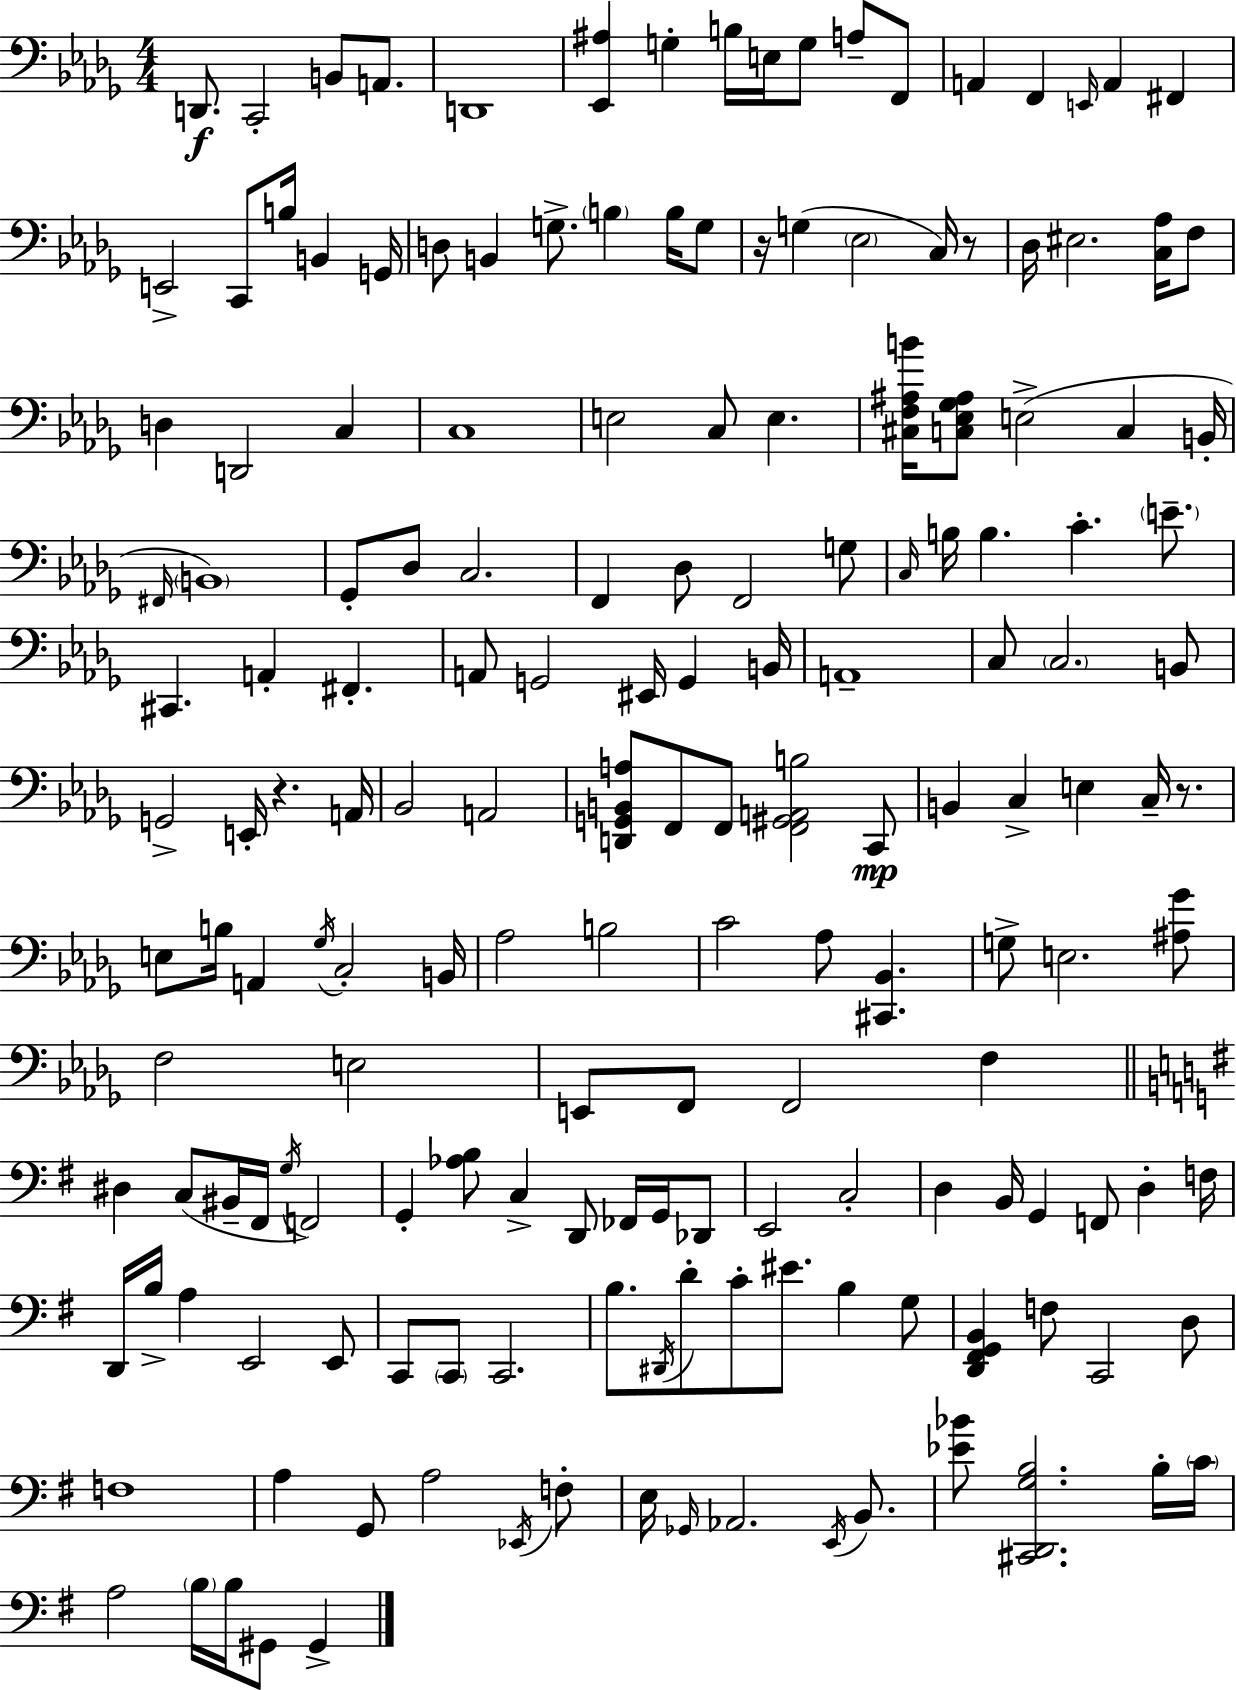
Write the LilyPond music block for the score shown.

{
  \clef bass
  \numericTimeSignature
  \time 4/4
  \key bes \minor
  d,8.\f c,2-. b,8 a,8. | d,1 | <ees, ais>4 g4-. b16 e16 g8 a8-- f,8 | a,4 f,4 \grace { e,16 } a,4 fis,4 | \break e,2-> c,8 b16 b,4 g,16 | d8 b,4 g8.-> \parenthesize b4 b16 g8 | r16 g4( \parenthesize ees2 c16) r8 | des16 eis2. <c aes>16 f8 | \break d4 d,2 c4 | c1 | e2 c8 e4. | <cis f ais b'>16 <c ees ges ais>8 e2->( c4 b,16-. | \break \grace { fis,16 } \parenthesize b,1) | ges,8-. des8 c2. | f,4 des8 f,2 g8 | \grace { c16 } b16 b4. c'4.-. \parenthesize e'8.-- | \break cis,4. a,4-. fis,4.-. | a,8 g,2 eis,16 g,4 b,16 | a,1-- | c8 \parenthesize c2. b,8 | \break g,2-> e,16-. r4. a,16 | bes,2 a,2 | <d, g, b, a>8 f,8 f,8 <f, gis, a, b>2 c,8\mp | b,4 c4-> e4 c16-- r8. | \break e8 b16 a,4 \acciaccatura { ges16 } c2-. b,16 | aes2 b2 | c'2 aes8 <cis, bes,>4. | g8-> e2. <ais ges'>8 | \break f2 e2 | e,8 f,8 f,2 f4 | \bar "||" \break \key g \major dis4 c8( bis,16-- fis,16 \acciaccatura { g16 }) f,2 | g,4-. <aes b>8 c4-> d,8 fes,16 g,16 des,8 | e,2 c2-. | d4 b,16 g,4 f,8 d4-. f16 | \break d,16 b16-> a4 e,2 e,8 | c,8 \parenthesize c,8 c,2. | b8. \acciaccatura { dis,16 } d'8-. c'8-. eis'8. b4 g8 | <d, fis, g, b,>4 f8 c,2 d8 | \break f1 | a4 g,8 a2 \acciaccatura { ees,16 } f8-. | e16 \grace { ges,16 } aes,2. \acciaccatura { e,16 } b,8. | <ees' bes'>8 <cis, d, g b>2. b16-. \parenthesize c'16 | \break a2 \parenthesize b16 b16 gis,8 gis,4-> | \bar "|."
}